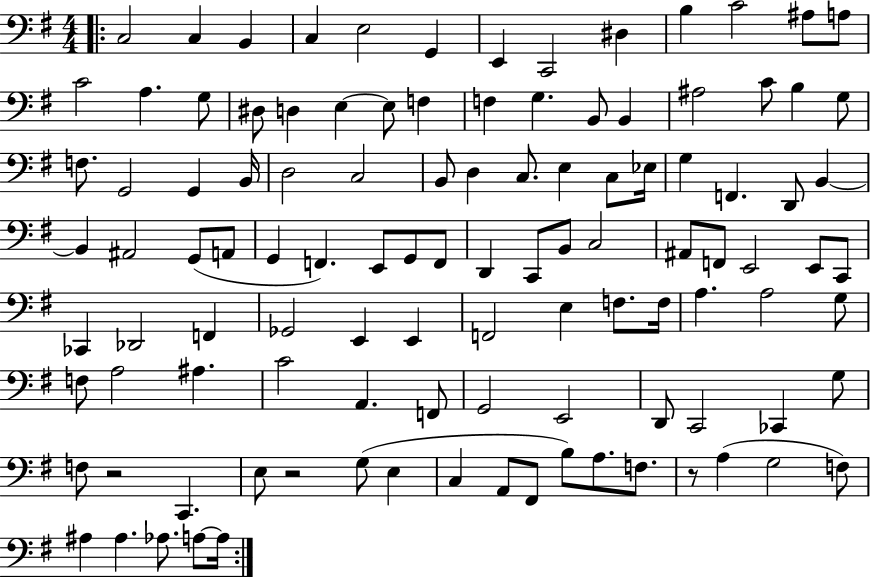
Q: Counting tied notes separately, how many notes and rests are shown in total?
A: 110